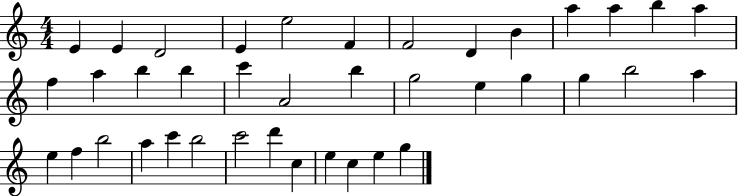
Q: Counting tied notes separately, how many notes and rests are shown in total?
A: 39